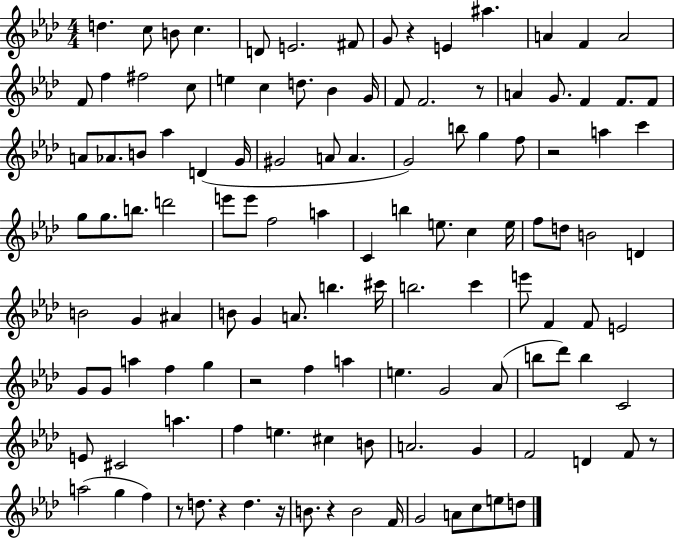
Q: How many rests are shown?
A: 9